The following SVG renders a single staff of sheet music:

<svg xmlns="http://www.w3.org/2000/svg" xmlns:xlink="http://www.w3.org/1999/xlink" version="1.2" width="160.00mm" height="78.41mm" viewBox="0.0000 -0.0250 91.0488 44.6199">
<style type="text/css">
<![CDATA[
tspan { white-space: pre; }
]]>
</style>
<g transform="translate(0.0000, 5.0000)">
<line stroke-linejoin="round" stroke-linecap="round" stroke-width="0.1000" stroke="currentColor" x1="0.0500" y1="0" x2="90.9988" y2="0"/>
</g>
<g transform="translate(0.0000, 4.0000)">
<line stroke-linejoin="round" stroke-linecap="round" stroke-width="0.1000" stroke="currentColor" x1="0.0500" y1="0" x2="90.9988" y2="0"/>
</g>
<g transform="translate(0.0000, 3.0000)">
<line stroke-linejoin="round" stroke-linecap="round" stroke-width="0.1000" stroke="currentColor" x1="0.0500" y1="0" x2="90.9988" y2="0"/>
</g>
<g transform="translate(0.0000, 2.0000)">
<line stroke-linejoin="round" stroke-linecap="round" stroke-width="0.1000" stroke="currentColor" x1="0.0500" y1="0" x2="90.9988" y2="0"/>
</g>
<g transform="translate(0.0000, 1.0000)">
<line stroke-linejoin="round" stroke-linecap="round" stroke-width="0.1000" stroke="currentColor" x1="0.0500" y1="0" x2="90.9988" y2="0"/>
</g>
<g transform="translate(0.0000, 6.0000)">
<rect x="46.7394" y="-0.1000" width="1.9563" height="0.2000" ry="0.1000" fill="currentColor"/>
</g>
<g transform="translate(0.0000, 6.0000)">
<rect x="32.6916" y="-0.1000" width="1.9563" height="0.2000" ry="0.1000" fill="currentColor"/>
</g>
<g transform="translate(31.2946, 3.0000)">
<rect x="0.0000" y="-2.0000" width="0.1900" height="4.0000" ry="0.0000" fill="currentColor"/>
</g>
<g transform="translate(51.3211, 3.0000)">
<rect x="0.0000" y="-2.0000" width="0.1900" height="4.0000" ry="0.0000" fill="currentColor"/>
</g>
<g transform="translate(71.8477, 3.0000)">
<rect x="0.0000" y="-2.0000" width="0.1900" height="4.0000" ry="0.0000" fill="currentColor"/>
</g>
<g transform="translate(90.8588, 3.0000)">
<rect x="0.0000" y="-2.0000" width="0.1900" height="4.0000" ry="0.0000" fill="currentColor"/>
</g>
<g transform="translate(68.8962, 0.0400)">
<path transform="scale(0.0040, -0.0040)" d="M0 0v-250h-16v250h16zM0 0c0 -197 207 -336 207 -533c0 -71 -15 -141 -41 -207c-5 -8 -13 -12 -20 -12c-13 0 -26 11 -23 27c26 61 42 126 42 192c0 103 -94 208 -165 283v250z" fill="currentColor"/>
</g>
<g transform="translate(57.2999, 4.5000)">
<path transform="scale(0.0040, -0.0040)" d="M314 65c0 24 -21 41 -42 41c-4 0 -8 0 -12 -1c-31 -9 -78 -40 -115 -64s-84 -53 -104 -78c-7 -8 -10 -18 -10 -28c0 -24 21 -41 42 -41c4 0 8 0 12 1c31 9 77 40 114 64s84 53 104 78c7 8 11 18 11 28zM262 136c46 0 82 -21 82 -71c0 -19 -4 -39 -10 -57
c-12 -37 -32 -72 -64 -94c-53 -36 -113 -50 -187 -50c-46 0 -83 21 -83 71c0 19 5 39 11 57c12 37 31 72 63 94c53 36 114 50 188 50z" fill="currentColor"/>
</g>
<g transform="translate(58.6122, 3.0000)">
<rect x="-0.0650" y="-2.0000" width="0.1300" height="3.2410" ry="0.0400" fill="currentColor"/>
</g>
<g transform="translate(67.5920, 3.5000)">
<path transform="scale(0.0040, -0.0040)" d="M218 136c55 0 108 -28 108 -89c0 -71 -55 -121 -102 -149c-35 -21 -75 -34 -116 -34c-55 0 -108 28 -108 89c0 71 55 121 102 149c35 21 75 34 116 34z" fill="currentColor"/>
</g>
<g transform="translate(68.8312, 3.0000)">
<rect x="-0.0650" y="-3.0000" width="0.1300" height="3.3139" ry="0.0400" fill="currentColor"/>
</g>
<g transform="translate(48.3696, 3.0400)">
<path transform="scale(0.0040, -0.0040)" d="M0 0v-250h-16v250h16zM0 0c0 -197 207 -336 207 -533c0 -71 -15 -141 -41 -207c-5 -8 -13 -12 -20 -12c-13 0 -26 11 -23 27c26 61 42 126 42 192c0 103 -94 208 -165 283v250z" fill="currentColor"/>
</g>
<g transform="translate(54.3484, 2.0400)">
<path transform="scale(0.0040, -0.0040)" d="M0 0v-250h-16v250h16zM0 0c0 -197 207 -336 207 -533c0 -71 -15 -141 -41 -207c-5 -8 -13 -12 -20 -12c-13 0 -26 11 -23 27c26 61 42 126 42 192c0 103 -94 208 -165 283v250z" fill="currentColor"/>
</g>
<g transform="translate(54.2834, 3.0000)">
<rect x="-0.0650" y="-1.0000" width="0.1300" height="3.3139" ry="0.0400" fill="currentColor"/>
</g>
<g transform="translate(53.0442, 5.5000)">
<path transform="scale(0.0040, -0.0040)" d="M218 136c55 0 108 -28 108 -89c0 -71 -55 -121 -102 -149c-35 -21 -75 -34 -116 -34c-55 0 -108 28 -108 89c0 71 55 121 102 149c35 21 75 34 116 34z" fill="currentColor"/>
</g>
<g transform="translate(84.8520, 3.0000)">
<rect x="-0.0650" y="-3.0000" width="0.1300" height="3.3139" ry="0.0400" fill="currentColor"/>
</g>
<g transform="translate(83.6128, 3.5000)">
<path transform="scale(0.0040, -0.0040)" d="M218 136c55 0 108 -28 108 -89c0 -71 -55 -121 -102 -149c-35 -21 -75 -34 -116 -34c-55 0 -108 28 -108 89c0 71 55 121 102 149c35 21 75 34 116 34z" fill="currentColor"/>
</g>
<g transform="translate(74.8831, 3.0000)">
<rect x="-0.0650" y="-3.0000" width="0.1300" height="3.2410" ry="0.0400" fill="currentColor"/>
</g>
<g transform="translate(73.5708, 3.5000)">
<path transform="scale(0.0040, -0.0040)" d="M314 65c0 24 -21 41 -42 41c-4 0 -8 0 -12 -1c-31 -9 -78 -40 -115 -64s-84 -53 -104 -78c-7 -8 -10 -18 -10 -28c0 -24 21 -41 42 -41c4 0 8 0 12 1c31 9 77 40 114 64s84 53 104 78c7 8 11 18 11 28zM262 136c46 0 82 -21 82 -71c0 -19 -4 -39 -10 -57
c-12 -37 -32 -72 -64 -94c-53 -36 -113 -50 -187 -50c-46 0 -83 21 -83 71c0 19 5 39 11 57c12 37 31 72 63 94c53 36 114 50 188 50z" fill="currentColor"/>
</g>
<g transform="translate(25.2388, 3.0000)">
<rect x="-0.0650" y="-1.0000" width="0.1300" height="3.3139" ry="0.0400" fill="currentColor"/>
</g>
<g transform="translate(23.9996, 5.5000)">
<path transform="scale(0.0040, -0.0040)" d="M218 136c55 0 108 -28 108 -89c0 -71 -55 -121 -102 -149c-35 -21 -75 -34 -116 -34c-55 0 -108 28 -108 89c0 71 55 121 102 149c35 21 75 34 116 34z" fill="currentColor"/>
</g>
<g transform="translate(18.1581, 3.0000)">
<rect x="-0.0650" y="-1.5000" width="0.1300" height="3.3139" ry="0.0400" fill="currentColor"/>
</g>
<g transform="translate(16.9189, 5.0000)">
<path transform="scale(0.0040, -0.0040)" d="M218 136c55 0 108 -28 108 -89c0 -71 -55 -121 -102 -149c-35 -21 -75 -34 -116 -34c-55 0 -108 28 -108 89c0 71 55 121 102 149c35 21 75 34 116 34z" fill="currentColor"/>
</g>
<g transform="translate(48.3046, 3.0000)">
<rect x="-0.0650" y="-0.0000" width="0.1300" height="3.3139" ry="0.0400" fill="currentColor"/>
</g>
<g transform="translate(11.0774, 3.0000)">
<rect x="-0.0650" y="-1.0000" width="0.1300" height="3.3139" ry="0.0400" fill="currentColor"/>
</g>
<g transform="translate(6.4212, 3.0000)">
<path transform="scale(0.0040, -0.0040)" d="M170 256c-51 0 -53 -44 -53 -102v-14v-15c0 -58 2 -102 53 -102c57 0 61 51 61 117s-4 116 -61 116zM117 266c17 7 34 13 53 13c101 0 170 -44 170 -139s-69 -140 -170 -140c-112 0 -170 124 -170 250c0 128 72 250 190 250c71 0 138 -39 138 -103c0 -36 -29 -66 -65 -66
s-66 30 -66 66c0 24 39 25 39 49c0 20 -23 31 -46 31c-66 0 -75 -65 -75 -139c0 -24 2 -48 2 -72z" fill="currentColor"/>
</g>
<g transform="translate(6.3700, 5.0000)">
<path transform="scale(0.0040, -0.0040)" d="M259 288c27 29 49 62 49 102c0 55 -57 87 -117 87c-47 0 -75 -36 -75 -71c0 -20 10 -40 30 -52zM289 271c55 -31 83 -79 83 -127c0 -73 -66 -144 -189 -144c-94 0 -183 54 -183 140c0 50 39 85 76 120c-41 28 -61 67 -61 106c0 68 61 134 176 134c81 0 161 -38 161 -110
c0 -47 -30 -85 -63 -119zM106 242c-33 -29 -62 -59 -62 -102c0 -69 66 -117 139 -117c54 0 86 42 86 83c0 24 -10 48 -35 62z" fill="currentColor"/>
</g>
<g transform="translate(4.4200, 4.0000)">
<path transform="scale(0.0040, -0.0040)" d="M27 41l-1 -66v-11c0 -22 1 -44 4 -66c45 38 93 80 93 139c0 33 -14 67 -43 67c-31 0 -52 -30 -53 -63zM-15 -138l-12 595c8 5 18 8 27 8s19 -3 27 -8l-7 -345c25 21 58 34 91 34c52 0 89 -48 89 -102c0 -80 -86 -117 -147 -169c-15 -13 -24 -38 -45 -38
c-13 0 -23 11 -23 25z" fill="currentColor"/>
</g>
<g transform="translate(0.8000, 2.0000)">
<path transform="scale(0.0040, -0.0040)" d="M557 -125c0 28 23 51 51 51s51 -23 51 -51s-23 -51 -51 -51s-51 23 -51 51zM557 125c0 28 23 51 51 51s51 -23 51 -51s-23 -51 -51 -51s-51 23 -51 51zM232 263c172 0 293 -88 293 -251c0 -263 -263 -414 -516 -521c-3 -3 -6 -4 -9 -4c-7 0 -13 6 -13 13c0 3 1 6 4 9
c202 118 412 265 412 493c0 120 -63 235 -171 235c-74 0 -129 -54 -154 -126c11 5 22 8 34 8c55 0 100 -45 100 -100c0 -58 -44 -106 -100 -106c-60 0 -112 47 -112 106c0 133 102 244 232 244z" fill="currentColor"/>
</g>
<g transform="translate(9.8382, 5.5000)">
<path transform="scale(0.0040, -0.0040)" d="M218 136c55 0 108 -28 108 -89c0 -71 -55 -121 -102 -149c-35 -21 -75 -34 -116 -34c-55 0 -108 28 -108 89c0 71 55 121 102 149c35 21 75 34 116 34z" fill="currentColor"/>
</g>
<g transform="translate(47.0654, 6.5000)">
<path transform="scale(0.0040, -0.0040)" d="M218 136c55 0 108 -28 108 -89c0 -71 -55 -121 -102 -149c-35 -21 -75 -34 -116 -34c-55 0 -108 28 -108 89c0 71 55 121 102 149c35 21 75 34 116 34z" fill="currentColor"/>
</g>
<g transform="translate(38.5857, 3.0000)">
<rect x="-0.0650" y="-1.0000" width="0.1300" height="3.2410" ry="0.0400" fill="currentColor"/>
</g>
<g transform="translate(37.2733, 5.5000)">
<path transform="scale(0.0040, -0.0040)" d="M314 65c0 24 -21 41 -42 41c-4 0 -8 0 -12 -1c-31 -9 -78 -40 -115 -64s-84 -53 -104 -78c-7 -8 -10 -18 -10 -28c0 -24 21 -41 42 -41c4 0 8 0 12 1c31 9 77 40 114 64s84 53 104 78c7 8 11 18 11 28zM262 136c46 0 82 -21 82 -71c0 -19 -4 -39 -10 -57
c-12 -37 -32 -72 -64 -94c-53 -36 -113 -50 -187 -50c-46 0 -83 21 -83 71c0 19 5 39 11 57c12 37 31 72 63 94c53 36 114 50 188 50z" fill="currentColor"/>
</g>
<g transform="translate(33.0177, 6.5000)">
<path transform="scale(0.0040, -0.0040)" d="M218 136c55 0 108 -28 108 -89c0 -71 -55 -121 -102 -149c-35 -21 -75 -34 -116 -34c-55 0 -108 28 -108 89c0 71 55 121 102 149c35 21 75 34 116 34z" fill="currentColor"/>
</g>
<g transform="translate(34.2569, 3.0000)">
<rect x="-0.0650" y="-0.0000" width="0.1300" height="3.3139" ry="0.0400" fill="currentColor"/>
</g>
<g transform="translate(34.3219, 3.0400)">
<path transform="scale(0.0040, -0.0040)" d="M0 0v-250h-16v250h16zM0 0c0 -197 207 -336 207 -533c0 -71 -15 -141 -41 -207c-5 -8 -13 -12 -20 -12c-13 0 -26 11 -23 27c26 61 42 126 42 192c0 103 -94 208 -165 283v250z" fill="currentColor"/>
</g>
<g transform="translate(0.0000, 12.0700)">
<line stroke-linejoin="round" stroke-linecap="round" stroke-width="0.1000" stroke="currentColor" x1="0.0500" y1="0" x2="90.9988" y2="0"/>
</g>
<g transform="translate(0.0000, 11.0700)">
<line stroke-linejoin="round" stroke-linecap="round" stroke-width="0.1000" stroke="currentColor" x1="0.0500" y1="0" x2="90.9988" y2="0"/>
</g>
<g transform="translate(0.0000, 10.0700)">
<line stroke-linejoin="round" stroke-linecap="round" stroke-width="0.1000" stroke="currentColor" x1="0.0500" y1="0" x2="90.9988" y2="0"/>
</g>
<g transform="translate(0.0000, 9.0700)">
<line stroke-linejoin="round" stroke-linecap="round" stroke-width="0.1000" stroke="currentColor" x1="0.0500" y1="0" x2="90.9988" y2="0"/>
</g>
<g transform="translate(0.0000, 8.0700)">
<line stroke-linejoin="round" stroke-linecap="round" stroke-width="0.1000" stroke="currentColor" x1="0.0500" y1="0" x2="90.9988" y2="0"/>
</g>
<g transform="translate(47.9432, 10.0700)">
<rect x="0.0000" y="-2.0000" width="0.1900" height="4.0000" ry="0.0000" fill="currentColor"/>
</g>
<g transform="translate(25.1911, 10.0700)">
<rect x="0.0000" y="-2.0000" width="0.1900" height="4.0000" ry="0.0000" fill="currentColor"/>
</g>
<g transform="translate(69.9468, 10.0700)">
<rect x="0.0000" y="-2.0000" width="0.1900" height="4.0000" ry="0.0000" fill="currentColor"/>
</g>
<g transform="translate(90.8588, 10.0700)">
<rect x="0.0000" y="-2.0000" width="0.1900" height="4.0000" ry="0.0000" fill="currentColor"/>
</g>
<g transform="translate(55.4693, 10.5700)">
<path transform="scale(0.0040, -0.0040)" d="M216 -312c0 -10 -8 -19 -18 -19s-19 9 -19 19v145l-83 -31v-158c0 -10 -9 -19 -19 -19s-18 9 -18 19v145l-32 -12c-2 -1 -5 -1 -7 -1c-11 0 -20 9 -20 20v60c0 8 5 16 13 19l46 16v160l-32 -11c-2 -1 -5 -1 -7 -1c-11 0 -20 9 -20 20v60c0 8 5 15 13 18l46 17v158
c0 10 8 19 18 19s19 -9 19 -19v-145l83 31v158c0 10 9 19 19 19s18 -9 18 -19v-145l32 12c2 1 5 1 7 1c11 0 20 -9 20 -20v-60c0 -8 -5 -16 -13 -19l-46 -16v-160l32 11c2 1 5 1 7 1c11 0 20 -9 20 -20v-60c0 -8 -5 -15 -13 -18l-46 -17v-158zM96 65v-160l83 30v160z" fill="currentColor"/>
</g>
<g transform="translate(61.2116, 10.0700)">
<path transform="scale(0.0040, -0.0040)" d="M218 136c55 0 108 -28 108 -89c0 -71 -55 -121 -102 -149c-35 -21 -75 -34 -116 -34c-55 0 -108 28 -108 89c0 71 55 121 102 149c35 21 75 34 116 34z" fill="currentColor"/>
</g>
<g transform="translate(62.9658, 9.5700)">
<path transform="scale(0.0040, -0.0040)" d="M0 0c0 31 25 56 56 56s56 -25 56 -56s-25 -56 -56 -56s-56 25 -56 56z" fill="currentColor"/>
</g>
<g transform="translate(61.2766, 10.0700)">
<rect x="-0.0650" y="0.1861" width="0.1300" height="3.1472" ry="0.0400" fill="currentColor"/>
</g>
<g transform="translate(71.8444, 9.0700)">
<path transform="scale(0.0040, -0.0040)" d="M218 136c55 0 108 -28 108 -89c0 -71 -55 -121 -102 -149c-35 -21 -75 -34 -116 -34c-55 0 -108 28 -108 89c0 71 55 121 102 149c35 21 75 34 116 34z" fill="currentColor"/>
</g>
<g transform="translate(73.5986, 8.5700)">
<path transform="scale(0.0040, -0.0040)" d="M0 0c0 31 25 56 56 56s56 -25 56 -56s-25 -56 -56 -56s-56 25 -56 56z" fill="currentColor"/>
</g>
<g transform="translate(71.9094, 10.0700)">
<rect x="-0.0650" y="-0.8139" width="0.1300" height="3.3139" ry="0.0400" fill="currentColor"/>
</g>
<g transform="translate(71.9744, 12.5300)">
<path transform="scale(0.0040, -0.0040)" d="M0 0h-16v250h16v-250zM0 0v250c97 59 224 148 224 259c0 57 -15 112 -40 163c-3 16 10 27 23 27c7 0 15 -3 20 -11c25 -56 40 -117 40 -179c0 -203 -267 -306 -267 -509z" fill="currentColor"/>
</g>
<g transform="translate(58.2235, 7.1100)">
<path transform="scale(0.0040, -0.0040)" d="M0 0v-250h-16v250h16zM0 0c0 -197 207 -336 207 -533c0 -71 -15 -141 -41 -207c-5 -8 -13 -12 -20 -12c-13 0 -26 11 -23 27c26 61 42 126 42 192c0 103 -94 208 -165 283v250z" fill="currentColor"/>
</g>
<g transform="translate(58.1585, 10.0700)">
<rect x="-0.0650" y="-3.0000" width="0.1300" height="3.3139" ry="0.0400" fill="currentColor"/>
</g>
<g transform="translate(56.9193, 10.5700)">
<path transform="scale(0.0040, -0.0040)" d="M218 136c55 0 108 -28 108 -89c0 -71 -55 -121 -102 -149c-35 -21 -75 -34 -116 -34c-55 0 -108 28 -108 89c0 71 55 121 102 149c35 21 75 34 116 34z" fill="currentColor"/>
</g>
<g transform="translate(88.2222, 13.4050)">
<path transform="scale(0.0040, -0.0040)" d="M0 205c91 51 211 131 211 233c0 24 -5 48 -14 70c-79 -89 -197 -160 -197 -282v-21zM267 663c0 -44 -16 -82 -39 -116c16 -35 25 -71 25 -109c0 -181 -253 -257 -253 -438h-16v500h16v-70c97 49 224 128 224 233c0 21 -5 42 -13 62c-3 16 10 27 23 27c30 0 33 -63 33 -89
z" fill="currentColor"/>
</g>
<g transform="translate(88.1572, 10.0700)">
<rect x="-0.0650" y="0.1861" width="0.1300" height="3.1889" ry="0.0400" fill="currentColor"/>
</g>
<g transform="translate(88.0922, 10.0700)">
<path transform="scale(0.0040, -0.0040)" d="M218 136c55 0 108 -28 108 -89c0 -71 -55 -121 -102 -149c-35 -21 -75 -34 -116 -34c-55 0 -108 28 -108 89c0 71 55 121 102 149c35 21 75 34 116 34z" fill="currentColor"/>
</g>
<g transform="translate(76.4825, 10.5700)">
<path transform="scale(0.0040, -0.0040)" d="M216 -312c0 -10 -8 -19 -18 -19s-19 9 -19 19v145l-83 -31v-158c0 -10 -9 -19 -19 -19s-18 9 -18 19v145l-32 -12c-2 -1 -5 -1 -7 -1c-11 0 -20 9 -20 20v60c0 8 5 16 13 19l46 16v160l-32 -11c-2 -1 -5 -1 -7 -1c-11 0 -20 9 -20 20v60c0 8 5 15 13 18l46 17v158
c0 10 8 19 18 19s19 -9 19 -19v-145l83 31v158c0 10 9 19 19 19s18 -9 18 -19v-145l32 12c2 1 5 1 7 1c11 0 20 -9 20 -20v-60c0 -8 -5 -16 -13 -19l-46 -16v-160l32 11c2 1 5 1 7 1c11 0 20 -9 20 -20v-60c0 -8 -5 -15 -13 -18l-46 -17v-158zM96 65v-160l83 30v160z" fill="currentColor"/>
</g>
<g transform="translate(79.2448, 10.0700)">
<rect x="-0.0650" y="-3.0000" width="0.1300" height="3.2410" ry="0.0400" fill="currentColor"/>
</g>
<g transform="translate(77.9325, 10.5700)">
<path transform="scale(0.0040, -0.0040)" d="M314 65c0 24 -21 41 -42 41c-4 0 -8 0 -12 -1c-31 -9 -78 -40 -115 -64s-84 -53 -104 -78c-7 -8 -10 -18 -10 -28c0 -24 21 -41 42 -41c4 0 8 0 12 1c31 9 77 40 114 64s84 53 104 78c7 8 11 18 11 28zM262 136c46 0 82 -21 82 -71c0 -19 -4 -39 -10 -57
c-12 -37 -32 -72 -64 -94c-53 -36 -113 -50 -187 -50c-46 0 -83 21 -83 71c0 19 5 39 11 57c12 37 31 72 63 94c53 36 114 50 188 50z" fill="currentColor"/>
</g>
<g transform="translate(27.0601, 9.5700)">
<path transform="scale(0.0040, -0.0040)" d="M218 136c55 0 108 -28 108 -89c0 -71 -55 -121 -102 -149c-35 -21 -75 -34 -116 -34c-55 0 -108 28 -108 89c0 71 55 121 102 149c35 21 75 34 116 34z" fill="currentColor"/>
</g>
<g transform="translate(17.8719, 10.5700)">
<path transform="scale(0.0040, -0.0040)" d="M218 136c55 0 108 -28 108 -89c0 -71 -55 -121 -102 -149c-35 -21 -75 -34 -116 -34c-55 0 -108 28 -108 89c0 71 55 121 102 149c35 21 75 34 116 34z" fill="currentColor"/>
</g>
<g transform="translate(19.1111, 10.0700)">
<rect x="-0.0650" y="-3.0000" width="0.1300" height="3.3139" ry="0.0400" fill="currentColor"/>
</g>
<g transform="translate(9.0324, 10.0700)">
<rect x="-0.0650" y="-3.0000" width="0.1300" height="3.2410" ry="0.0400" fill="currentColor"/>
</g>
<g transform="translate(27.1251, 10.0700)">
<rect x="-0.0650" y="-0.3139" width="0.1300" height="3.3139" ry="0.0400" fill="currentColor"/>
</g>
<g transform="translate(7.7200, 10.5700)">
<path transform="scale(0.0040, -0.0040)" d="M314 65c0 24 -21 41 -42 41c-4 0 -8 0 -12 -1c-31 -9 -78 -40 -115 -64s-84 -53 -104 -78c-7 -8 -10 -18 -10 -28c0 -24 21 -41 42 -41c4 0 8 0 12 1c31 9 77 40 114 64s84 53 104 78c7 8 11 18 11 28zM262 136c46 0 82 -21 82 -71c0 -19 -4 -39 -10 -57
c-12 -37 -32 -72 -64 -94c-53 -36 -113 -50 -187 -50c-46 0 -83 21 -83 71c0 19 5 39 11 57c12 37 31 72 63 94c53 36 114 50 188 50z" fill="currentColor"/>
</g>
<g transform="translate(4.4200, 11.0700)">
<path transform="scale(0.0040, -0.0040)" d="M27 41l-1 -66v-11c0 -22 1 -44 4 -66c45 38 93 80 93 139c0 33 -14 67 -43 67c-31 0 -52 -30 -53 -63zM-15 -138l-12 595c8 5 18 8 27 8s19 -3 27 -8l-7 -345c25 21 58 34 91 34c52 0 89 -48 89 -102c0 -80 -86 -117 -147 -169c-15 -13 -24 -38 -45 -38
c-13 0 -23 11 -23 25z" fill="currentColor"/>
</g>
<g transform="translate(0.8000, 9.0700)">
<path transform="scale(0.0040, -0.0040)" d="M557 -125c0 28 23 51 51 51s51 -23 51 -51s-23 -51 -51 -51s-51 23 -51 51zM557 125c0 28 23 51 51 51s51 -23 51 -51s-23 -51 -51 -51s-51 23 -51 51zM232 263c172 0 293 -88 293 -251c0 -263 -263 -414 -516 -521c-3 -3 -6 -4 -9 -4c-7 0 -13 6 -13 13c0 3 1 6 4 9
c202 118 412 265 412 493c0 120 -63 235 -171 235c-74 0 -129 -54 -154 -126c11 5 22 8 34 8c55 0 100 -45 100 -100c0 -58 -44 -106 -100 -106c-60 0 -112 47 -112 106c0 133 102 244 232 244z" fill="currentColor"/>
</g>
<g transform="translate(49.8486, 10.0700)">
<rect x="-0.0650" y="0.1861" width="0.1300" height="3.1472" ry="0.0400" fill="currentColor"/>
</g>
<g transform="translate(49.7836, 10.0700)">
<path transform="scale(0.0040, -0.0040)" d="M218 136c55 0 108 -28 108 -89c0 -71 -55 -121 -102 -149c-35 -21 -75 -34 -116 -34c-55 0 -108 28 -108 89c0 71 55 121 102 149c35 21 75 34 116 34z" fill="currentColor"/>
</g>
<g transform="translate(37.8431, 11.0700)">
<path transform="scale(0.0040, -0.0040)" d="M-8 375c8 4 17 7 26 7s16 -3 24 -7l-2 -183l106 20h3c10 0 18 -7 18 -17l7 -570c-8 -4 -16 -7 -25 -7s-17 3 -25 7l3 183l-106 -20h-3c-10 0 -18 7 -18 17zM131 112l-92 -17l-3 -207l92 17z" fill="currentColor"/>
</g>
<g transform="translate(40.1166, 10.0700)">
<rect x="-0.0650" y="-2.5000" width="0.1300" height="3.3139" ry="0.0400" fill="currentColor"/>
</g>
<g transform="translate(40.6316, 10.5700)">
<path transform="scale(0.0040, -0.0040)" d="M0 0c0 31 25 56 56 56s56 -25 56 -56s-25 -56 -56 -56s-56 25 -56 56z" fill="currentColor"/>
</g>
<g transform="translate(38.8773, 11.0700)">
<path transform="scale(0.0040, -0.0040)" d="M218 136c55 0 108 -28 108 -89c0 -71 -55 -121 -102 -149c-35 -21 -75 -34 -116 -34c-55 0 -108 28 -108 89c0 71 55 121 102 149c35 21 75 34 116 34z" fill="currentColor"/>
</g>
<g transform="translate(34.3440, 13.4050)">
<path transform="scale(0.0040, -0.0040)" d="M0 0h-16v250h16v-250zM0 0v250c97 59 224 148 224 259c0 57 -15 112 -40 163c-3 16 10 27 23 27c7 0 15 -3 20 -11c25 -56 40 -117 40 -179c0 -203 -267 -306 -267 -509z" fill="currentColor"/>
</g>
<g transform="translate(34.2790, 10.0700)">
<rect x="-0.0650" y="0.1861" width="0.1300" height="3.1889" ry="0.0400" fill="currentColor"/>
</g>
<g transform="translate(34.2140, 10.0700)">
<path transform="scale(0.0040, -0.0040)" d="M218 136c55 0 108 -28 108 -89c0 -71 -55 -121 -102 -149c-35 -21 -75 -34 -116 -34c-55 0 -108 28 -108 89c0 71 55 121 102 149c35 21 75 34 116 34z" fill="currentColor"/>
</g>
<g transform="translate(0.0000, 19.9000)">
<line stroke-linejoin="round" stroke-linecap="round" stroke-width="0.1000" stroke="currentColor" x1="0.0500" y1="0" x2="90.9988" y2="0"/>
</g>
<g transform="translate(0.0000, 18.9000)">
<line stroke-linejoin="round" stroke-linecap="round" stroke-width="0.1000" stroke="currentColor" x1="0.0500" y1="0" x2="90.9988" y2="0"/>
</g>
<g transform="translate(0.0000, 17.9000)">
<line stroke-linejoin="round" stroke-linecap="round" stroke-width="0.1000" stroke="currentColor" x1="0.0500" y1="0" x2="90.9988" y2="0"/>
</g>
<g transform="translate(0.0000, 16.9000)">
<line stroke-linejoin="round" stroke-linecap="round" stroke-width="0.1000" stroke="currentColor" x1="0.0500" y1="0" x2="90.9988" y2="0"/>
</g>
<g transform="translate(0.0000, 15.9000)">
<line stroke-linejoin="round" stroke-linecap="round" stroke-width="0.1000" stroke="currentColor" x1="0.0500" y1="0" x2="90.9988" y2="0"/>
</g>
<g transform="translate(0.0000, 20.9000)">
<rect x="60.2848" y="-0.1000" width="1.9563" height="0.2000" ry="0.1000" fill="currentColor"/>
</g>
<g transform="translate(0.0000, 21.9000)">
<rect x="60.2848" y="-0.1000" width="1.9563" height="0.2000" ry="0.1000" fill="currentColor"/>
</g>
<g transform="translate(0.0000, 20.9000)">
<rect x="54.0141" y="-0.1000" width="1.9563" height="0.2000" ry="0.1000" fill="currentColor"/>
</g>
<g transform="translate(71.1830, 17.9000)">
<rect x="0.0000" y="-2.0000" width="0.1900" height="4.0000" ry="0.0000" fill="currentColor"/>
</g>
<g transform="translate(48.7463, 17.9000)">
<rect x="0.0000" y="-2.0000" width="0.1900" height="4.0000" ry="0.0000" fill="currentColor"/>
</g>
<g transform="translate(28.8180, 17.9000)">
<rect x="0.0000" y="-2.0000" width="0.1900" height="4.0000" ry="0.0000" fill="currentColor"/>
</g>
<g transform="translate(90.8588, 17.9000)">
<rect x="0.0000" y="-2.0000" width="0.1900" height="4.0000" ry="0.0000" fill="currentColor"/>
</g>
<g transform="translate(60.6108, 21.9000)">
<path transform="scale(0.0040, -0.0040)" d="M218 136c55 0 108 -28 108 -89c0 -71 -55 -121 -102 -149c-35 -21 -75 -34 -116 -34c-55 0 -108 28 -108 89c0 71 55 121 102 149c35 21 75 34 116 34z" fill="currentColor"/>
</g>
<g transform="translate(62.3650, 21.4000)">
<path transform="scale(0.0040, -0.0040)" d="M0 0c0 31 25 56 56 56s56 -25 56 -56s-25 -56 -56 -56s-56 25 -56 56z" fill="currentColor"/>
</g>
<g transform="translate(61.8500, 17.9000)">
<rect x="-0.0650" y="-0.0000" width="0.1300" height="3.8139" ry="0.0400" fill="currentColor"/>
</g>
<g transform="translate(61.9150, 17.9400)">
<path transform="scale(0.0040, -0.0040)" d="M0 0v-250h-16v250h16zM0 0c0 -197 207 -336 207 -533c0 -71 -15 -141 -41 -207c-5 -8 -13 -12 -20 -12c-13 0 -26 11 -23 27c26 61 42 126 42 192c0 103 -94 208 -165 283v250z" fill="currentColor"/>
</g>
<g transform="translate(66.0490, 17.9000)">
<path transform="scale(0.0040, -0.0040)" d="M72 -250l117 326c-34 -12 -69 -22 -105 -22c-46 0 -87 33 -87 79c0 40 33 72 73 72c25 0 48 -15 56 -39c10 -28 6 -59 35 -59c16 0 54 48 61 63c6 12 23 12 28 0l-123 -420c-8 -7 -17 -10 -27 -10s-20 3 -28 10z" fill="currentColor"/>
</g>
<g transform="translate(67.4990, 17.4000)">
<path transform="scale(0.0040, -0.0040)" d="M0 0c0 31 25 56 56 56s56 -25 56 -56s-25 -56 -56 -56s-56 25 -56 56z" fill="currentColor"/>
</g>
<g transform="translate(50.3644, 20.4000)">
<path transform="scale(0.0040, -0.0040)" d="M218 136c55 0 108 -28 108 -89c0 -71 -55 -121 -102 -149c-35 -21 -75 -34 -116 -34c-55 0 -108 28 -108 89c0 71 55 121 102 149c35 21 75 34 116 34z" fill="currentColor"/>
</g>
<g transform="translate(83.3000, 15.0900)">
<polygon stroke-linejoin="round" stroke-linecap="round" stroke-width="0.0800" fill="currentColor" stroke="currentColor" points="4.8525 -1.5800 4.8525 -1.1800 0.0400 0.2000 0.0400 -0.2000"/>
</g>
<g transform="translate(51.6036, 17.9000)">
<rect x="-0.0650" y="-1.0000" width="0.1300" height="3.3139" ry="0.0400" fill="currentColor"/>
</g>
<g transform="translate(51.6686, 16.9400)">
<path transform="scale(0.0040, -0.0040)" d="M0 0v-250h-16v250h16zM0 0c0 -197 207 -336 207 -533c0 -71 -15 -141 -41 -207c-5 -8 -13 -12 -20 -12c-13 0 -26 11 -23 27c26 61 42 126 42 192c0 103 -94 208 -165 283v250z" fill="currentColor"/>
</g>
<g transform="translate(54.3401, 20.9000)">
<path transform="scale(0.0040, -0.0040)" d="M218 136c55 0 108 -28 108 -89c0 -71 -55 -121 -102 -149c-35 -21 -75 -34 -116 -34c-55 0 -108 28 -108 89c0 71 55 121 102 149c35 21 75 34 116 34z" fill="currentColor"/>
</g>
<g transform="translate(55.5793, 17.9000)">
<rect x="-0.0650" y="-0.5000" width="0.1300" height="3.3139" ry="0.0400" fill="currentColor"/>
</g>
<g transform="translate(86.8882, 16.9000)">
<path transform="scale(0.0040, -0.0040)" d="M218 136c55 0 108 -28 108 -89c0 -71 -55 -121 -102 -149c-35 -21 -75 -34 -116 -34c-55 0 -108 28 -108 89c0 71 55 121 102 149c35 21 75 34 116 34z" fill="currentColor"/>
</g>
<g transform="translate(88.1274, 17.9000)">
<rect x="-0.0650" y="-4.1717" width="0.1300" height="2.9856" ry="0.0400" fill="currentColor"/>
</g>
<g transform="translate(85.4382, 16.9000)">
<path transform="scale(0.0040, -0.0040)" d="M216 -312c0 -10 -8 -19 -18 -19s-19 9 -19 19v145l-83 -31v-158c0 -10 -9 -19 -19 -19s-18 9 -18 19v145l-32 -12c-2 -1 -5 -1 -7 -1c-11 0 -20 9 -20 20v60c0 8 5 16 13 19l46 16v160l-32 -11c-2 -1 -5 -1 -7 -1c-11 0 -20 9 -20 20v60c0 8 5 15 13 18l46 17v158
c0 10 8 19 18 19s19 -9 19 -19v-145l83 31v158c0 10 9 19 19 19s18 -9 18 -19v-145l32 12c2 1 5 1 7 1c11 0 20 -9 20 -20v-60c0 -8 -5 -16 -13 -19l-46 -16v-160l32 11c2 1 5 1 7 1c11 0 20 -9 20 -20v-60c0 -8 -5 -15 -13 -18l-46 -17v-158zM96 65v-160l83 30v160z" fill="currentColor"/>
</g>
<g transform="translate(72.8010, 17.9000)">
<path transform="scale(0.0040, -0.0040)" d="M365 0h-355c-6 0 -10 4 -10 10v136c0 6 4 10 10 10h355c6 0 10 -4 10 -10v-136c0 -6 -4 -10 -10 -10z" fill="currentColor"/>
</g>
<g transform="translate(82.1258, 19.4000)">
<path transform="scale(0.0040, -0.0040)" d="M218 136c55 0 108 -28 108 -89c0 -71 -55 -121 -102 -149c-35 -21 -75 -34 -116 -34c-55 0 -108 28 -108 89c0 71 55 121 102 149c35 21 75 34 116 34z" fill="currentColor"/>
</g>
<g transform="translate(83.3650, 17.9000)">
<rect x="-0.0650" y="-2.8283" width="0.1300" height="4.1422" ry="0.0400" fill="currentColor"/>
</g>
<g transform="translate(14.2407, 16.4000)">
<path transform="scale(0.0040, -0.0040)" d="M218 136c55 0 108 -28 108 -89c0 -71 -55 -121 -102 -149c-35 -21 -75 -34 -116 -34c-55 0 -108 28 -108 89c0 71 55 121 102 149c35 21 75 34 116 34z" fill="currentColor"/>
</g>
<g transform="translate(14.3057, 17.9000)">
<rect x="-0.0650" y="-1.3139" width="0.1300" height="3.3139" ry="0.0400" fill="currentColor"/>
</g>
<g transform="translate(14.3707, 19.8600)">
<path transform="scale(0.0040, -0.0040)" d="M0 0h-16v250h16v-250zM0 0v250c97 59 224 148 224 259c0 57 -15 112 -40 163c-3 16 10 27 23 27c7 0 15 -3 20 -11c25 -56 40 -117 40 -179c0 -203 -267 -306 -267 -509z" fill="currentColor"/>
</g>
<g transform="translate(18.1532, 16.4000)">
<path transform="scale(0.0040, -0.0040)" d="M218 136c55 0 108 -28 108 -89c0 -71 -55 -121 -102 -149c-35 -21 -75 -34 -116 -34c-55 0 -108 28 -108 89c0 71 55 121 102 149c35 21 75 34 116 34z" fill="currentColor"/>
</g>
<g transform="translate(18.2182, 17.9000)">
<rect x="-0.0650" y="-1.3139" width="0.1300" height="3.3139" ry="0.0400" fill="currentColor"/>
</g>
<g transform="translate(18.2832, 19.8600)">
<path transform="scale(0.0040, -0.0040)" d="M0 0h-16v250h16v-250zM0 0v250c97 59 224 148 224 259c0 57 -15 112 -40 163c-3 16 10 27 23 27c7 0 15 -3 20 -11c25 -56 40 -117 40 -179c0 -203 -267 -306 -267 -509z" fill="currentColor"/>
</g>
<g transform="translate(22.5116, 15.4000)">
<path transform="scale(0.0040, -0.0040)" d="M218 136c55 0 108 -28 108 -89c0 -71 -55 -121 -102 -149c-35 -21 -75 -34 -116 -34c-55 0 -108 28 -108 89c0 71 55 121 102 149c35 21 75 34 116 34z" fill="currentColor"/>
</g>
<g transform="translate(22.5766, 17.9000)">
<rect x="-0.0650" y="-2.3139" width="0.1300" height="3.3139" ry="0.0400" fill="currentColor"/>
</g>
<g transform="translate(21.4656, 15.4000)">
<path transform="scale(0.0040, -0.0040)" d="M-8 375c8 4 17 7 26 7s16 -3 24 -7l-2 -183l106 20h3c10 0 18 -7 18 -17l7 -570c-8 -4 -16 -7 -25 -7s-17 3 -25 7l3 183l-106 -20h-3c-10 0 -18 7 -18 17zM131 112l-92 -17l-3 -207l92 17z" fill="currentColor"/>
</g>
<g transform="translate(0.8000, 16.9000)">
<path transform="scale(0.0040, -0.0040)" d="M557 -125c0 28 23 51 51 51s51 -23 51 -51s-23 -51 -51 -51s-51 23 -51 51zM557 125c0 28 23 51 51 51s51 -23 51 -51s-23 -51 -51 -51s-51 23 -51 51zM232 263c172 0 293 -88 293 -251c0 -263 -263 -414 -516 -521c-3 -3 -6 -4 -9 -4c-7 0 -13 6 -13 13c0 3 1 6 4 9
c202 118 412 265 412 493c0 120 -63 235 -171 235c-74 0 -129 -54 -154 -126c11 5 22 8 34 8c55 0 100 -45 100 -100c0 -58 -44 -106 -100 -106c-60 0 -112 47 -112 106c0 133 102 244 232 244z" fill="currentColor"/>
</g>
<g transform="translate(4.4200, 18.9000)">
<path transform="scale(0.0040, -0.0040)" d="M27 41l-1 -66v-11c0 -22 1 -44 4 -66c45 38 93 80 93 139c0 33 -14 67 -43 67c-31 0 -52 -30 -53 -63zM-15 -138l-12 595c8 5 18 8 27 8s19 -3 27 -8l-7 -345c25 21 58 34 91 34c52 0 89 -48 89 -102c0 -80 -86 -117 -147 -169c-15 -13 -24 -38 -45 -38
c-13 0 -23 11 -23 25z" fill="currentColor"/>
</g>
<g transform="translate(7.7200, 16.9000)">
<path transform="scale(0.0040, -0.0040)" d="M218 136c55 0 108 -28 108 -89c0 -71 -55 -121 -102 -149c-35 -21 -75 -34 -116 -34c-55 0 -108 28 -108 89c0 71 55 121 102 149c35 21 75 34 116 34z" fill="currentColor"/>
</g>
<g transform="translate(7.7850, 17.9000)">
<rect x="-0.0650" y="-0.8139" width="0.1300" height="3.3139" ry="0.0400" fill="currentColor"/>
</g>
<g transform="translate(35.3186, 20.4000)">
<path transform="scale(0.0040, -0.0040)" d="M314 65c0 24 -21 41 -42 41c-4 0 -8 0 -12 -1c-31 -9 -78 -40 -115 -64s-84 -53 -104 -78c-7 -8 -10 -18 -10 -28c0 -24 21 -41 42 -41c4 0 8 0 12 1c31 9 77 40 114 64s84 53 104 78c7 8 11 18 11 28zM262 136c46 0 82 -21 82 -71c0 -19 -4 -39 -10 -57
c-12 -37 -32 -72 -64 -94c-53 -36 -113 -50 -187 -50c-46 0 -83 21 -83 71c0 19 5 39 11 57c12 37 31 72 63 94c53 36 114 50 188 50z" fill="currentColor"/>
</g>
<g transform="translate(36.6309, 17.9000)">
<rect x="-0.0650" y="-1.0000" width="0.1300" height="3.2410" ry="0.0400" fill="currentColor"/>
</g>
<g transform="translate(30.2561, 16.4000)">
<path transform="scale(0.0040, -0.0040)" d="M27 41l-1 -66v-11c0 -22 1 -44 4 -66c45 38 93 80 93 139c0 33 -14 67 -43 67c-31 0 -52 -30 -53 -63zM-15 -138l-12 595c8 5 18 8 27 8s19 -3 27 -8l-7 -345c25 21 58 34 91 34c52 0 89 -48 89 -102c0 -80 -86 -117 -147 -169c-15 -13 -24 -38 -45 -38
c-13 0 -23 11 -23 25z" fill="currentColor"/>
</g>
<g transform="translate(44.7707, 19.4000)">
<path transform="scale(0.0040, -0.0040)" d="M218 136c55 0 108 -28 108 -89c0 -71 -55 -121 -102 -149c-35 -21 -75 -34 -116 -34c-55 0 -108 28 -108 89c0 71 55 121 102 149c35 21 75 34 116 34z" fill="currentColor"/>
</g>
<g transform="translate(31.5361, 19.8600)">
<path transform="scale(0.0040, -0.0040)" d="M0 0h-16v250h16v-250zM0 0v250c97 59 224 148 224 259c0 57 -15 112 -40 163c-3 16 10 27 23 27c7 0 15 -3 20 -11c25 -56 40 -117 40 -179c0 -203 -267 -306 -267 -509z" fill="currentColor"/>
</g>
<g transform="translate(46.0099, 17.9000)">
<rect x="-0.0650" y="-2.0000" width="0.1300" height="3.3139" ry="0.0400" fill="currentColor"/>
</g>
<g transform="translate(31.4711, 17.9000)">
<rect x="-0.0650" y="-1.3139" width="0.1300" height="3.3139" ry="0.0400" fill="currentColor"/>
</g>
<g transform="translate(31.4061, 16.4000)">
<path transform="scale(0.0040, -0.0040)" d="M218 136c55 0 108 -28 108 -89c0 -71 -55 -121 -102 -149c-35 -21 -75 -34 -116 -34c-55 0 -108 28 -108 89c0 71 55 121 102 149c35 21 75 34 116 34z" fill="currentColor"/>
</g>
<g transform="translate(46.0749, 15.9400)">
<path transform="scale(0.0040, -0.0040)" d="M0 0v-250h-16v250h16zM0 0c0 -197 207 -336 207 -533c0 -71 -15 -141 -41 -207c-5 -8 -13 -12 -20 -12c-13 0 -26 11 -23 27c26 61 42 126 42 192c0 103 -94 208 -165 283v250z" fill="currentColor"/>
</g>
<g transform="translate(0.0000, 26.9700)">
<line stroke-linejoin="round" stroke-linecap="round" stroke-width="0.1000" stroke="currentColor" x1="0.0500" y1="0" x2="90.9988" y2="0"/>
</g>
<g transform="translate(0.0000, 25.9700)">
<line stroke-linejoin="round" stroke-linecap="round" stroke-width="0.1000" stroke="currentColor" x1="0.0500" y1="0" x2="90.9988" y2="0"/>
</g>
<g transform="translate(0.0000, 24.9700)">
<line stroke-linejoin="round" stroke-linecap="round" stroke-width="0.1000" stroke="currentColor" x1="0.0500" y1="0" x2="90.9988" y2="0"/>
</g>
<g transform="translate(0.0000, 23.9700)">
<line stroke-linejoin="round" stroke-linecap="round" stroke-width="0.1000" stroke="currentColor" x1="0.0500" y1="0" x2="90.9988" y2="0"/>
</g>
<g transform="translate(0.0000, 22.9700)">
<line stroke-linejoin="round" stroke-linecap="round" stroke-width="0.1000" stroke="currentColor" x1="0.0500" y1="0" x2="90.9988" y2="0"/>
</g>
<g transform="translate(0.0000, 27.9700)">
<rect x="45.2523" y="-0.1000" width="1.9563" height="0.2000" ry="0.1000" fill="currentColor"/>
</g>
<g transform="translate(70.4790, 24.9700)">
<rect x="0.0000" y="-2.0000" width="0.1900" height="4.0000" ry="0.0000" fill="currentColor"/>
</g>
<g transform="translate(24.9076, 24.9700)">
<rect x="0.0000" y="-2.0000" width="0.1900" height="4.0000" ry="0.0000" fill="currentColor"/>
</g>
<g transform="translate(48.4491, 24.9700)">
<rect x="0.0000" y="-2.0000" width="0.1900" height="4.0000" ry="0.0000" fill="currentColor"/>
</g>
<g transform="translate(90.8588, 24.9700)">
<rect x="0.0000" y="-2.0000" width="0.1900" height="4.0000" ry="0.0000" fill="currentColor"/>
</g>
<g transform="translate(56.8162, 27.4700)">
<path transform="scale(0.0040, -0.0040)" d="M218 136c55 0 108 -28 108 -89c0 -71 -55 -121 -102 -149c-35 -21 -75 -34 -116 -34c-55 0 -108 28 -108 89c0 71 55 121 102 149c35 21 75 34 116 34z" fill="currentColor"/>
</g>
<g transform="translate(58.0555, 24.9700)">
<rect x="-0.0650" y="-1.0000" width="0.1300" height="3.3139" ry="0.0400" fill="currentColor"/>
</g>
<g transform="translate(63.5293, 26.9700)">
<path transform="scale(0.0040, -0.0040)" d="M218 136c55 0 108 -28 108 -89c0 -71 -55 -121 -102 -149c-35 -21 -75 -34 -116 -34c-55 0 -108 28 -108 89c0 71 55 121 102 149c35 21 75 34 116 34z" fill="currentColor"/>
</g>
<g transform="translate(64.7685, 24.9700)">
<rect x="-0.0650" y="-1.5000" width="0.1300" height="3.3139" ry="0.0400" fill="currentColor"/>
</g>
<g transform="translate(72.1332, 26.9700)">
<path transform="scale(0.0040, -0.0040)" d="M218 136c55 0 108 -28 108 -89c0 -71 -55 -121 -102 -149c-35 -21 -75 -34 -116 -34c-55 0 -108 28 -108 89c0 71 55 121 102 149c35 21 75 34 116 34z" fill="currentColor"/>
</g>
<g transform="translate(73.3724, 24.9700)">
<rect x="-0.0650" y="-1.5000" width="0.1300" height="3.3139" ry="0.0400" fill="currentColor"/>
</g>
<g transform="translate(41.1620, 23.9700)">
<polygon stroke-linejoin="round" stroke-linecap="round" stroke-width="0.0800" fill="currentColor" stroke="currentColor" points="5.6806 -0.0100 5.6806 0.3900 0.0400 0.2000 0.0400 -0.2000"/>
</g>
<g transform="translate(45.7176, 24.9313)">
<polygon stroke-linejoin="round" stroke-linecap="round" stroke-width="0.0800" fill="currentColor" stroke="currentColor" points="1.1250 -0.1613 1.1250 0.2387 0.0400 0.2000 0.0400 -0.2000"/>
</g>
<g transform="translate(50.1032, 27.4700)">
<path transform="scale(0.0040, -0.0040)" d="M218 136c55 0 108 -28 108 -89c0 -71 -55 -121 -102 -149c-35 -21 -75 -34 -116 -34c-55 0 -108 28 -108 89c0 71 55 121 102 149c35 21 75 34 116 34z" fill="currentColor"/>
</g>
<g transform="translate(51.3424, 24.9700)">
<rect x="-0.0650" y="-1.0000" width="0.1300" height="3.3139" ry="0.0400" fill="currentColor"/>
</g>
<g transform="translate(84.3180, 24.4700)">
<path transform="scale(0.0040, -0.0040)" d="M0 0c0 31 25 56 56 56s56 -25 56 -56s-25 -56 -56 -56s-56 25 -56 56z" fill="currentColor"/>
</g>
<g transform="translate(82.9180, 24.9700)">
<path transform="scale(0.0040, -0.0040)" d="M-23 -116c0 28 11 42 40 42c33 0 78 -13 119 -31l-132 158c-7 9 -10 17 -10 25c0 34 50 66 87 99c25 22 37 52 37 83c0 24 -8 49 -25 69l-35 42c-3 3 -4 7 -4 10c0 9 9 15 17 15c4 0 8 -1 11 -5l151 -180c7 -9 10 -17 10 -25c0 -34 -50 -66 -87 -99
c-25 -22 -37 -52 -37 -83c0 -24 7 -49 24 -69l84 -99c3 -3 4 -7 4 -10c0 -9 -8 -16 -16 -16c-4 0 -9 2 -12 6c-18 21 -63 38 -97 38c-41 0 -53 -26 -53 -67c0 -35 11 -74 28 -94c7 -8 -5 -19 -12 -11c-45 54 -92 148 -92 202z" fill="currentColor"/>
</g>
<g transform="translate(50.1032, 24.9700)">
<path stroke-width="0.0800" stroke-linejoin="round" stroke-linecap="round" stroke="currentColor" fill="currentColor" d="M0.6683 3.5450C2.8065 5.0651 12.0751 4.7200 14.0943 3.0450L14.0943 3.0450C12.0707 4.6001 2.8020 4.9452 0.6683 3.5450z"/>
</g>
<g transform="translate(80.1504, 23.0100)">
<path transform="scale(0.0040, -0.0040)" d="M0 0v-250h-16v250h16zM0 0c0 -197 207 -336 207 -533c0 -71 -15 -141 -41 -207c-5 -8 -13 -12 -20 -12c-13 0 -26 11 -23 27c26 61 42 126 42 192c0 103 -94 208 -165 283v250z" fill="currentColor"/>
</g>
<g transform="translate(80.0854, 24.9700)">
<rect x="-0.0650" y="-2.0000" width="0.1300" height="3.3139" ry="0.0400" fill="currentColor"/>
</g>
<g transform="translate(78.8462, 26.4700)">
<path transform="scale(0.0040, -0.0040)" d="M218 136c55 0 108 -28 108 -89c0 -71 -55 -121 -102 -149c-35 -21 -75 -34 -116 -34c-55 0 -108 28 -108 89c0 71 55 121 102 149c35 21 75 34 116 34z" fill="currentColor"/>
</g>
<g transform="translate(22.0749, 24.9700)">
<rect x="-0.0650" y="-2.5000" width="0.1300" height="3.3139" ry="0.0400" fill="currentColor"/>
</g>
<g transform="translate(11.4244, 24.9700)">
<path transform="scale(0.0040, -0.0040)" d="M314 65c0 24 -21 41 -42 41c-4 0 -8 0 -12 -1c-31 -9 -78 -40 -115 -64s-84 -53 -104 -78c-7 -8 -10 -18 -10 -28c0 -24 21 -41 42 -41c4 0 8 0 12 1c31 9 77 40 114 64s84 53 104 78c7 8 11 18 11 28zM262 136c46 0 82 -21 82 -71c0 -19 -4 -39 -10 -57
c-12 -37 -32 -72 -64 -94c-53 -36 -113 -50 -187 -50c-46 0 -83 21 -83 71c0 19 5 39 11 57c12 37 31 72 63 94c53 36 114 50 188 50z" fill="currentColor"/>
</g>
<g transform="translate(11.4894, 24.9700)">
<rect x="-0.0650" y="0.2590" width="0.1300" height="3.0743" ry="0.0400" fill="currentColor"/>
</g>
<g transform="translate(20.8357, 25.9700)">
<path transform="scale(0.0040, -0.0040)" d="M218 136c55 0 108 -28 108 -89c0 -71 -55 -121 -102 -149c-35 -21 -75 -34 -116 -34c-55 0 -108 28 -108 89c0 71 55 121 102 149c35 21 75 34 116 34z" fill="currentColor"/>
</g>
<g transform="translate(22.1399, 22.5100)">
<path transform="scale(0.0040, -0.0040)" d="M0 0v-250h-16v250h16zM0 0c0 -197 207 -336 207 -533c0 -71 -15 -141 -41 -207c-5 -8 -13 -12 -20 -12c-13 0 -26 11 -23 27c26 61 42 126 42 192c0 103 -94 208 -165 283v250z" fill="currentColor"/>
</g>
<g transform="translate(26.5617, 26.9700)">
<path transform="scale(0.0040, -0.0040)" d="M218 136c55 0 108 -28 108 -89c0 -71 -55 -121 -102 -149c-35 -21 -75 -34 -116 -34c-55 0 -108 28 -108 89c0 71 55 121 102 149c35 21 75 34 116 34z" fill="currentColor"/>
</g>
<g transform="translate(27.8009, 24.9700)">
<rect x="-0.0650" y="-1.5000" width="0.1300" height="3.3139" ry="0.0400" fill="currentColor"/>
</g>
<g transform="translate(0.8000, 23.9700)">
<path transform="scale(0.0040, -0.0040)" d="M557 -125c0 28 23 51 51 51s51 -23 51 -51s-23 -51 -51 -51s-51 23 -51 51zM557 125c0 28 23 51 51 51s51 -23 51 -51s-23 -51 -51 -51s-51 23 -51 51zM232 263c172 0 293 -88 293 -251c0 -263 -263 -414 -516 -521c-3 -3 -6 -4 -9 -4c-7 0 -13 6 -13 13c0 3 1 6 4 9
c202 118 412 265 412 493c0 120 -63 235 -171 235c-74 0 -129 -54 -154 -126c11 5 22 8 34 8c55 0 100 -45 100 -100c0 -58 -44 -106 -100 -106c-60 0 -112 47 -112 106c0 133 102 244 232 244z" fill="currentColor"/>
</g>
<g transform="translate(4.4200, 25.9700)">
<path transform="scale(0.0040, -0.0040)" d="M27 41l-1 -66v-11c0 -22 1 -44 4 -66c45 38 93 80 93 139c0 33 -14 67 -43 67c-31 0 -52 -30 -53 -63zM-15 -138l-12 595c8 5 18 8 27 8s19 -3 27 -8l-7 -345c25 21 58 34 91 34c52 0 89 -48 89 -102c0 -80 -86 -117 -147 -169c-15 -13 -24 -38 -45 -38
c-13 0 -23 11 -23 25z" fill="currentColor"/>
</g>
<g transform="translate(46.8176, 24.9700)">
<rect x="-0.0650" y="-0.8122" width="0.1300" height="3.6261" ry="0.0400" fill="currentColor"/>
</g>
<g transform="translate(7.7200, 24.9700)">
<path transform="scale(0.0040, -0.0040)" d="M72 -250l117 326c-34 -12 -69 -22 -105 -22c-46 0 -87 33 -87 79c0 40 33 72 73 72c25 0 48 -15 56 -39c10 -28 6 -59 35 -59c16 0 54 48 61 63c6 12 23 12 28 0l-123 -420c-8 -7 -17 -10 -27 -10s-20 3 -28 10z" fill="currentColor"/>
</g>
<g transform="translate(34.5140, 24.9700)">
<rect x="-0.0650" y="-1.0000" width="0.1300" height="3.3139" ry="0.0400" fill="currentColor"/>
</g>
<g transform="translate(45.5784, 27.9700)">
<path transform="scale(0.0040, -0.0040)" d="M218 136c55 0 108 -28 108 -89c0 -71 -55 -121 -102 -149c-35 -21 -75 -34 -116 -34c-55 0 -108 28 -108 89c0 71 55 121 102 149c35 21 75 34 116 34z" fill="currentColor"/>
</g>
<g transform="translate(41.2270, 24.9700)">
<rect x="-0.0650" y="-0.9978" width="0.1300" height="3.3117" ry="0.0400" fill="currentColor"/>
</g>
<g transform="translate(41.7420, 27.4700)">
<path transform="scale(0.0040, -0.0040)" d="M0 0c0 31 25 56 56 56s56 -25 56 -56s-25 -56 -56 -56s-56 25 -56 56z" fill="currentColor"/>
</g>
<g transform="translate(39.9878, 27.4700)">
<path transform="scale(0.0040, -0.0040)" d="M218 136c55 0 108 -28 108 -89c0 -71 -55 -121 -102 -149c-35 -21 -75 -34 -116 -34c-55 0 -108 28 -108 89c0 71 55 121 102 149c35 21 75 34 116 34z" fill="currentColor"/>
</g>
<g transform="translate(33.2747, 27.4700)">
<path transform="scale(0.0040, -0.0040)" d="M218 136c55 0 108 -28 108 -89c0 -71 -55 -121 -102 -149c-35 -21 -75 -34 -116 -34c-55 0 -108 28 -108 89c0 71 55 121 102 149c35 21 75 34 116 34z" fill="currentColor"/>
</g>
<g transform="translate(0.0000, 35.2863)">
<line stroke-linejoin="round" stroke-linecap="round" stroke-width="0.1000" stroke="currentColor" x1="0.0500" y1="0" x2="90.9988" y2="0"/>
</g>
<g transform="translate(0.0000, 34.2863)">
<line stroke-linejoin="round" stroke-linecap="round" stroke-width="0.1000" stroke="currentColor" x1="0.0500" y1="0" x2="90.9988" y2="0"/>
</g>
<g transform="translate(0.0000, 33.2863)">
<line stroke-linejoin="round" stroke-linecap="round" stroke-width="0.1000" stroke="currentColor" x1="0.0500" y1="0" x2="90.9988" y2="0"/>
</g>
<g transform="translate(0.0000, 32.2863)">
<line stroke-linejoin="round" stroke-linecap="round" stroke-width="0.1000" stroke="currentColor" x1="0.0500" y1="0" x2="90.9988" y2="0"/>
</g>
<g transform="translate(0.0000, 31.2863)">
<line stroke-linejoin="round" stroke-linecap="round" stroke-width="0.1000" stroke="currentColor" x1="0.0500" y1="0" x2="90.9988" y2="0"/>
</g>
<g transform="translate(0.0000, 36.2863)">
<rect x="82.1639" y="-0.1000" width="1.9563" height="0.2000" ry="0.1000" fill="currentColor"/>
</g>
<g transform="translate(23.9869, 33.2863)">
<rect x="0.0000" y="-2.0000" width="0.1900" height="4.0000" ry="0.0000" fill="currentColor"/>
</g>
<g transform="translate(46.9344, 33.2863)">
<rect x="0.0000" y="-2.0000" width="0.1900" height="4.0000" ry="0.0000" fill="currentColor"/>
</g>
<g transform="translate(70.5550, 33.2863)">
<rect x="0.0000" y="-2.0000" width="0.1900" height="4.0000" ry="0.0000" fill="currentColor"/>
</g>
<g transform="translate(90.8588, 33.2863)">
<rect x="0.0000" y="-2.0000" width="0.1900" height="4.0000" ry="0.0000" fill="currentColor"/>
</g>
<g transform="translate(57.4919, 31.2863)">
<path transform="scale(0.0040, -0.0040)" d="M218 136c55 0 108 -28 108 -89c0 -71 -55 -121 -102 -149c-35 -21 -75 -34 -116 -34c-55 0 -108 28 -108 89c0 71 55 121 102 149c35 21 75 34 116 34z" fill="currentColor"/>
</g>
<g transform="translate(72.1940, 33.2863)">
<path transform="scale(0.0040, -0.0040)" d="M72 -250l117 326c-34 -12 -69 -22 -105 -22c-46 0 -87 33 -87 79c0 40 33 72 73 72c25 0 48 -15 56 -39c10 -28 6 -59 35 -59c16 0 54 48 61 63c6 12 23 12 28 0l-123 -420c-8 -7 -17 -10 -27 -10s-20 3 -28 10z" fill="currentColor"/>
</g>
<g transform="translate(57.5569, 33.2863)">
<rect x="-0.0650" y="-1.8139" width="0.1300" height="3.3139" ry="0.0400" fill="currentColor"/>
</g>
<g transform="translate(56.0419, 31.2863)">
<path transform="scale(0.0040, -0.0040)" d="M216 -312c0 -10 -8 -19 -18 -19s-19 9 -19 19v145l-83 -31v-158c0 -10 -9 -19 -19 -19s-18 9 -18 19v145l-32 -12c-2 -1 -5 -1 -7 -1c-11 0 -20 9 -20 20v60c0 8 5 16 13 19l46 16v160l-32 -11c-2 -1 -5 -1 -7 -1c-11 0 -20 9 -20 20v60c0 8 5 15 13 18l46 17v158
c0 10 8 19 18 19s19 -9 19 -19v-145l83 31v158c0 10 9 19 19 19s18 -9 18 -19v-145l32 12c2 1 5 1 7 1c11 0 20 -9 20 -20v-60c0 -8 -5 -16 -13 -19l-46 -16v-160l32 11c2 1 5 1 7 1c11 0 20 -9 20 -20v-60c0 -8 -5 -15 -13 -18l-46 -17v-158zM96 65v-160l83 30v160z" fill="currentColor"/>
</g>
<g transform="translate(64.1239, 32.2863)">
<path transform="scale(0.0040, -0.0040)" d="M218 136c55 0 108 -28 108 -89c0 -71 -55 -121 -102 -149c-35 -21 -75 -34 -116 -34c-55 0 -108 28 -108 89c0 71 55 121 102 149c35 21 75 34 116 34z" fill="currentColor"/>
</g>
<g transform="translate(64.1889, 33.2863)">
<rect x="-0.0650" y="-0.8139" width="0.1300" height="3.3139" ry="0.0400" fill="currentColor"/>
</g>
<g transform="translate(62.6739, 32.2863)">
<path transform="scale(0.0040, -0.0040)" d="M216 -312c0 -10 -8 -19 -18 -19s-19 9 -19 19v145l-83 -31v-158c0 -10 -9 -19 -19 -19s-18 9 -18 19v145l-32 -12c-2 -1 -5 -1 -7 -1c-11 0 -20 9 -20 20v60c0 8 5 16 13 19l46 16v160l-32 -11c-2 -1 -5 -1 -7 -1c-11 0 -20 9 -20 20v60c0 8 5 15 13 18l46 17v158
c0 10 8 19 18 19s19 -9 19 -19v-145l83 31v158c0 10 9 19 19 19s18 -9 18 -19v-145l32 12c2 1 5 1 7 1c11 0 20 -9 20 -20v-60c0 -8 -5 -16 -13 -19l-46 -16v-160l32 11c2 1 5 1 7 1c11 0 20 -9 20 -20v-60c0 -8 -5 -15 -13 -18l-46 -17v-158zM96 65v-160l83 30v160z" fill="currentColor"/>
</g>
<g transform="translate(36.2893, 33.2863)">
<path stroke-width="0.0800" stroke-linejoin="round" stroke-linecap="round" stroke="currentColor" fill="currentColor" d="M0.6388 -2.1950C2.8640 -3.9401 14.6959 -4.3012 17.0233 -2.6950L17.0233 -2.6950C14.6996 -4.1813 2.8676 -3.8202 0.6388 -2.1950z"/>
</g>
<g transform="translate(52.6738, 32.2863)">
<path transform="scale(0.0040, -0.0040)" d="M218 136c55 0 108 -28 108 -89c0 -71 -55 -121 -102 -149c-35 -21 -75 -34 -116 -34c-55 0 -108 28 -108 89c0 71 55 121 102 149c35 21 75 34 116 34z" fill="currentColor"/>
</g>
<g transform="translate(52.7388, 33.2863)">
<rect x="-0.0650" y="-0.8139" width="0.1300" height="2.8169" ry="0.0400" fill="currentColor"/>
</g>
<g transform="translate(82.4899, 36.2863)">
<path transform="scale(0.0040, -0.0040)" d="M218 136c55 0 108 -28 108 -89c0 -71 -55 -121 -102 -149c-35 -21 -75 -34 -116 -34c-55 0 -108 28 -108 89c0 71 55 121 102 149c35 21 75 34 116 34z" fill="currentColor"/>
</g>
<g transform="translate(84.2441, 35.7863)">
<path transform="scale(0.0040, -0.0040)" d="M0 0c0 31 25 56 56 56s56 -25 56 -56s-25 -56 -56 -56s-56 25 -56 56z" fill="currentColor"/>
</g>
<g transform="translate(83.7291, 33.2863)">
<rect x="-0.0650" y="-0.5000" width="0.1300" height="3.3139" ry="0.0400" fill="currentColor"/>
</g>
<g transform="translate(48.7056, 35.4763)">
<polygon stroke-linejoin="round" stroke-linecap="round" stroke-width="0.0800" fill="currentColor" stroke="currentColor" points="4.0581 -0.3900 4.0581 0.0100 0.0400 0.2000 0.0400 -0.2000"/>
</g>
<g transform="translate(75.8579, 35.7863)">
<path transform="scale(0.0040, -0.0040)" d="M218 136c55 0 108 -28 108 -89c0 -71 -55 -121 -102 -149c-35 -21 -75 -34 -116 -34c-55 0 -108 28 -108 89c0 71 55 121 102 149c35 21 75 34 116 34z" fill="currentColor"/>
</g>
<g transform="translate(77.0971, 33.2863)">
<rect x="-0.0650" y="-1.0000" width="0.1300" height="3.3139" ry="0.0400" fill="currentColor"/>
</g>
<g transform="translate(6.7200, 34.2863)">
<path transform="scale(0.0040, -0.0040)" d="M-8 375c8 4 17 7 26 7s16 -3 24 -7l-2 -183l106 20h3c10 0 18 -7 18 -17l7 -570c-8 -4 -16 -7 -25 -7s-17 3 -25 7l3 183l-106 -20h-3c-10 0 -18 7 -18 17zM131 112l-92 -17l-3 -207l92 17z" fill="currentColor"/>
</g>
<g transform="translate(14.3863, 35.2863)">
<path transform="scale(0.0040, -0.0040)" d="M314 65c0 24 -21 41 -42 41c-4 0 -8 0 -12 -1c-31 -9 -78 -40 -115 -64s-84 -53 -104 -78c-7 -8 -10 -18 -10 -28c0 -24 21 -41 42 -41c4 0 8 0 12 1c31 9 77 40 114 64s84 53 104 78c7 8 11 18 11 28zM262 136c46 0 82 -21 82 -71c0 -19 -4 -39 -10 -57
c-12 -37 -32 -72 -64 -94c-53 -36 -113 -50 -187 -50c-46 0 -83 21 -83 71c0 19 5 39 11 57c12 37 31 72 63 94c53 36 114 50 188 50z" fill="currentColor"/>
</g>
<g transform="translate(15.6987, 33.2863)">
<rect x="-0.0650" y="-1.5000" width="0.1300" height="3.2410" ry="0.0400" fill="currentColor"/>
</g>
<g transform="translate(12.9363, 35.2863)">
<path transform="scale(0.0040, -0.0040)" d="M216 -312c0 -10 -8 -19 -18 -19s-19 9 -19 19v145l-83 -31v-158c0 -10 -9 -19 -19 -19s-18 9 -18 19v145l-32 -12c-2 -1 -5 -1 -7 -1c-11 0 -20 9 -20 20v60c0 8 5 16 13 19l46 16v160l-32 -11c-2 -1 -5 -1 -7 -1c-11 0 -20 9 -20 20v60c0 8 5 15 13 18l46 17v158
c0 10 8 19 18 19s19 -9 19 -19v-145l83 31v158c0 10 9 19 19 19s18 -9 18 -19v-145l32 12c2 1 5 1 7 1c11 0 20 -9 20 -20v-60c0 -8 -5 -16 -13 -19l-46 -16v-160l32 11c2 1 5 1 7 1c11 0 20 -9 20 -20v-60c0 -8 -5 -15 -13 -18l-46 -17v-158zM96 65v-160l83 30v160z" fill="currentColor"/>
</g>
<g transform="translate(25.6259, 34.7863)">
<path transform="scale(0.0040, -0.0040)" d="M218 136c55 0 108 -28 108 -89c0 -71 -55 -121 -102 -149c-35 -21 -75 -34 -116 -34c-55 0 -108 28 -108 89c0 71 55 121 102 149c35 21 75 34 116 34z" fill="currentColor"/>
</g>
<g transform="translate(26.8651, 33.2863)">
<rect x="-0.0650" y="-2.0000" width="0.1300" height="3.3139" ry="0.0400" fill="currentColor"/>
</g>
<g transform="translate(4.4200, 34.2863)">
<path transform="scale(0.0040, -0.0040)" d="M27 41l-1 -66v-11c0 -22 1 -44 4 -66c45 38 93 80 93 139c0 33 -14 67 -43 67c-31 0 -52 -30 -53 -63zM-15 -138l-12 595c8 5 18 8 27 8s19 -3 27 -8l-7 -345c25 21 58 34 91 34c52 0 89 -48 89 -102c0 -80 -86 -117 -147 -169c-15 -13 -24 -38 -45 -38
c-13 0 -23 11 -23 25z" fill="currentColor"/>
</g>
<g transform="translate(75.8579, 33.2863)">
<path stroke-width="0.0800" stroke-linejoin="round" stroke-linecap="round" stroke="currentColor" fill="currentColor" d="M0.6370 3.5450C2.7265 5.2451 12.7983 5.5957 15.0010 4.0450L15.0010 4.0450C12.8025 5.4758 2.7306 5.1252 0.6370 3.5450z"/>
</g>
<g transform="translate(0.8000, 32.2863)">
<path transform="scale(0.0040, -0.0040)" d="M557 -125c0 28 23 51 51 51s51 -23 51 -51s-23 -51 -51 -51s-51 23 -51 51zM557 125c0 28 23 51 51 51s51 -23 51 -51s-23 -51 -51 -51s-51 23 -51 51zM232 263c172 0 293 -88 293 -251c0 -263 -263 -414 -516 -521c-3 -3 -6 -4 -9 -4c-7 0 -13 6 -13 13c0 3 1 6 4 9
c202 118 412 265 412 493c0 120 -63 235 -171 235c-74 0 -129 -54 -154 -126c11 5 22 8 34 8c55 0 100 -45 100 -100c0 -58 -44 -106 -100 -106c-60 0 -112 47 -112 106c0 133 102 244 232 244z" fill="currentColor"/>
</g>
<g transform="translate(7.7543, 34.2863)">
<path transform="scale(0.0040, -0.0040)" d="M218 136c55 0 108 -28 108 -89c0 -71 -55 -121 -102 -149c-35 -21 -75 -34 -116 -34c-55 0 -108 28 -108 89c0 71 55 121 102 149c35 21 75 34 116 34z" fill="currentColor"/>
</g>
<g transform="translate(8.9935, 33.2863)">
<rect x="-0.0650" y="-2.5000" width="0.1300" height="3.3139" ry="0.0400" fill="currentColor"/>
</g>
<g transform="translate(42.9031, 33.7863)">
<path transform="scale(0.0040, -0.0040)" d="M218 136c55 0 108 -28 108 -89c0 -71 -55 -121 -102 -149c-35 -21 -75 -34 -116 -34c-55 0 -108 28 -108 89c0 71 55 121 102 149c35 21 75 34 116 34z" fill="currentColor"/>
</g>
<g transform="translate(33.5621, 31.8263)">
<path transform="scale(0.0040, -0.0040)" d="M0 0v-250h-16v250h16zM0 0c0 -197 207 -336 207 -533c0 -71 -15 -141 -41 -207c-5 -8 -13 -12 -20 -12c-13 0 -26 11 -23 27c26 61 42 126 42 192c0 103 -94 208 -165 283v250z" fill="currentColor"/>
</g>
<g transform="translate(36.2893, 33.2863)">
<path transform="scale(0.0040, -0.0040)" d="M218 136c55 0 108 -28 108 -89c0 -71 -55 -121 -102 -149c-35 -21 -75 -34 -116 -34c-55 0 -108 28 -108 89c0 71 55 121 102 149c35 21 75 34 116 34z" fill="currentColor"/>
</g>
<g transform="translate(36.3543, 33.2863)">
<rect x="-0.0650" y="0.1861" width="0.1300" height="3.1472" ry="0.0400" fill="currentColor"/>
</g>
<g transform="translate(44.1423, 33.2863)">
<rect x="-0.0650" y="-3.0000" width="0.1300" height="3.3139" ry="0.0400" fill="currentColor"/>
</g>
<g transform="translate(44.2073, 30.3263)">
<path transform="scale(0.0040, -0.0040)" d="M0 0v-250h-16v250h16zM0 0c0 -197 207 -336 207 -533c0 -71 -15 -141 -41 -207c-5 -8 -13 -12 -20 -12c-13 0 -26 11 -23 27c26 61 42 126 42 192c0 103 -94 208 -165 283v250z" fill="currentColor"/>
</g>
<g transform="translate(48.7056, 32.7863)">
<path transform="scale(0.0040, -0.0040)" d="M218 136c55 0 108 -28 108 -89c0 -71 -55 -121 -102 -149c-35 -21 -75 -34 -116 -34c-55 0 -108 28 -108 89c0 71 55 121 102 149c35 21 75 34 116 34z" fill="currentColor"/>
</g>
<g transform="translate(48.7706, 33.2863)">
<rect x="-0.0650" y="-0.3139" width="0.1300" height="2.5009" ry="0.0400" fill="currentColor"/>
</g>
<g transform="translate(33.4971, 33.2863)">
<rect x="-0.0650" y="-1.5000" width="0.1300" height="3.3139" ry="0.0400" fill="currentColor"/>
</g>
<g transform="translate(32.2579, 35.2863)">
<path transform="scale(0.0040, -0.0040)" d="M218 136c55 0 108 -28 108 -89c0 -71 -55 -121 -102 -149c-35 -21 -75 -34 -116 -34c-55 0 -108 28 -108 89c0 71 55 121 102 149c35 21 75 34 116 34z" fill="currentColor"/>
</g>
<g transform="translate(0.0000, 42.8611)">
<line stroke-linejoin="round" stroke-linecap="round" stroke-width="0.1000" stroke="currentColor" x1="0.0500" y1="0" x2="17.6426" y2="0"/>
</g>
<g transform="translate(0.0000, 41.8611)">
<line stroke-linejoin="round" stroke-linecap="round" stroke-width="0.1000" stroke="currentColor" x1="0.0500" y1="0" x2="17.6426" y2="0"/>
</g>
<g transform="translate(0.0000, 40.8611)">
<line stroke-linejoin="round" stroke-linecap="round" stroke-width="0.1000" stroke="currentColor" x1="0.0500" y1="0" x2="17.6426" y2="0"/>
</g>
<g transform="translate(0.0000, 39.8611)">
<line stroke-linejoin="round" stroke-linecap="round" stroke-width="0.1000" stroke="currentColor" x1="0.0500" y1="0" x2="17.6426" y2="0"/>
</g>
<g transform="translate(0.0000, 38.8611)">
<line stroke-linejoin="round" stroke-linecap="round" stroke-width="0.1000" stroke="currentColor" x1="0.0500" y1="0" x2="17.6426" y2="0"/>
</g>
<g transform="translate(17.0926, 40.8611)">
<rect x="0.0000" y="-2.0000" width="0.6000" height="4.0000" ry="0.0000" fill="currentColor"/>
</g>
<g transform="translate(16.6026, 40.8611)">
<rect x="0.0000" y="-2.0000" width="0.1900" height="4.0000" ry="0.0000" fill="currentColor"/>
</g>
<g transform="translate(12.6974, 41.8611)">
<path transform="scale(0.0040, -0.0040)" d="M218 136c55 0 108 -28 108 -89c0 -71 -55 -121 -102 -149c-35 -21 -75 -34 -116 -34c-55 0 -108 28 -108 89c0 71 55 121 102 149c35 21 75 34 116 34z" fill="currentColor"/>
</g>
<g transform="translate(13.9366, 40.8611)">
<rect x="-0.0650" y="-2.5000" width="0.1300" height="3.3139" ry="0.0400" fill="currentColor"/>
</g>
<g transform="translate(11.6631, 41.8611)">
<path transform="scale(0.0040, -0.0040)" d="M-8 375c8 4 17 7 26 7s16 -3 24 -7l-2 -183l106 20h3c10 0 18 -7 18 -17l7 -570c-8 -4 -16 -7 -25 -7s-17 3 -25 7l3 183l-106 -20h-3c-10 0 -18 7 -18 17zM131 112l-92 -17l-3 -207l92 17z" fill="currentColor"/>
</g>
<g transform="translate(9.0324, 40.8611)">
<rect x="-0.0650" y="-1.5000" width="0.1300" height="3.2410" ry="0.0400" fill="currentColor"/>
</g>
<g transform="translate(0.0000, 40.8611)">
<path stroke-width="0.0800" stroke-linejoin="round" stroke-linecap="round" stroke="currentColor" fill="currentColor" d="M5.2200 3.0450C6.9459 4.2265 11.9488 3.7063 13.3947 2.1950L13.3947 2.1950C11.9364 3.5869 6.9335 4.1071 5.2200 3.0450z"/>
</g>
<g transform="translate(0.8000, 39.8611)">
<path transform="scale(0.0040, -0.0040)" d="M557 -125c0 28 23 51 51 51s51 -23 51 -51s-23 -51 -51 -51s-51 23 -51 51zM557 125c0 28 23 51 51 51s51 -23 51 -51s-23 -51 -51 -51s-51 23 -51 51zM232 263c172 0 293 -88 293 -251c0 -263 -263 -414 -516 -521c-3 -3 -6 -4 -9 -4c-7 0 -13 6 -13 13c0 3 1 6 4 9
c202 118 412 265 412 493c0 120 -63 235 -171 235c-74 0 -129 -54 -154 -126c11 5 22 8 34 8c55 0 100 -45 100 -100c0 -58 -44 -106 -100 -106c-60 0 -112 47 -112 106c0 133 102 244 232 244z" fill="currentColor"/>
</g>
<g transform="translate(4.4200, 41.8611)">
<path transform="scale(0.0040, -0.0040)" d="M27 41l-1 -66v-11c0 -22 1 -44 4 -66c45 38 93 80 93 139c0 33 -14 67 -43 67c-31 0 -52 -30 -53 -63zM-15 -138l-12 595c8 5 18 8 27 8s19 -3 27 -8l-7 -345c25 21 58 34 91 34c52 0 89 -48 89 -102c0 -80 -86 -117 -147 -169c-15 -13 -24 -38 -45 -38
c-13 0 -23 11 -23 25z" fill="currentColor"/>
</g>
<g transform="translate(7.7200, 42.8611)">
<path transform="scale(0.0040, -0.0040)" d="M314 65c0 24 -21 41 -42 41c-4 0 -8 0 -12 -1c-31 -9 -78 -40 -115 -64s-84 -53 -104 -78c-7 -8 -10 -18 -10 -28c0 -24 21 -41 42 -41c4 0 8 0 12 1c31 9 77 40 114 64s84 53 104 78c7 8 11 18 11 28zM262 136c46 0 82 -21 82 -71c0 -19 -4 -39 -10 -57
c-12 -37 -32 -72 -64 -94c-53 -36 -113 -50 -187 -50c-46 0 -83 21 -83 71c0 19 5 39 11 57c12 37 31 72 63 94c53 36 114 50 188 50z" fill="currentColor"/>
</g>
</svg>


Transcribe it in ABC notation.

X:1
T:
M:6/8
L:1/8
K:F clef=bass
F,,2 G,,2 F,,2 | D,, F,,4 D,, | F,, A,,4 C, | C,4 C,2 |
C,4 C,2 | E,2 D, =B,,3 | D,2 ^C, D,3 | F,3/2 ^C,4 D,/2 |
F,2 G, G, =B,2 | _G, F,,4 A,, | F,, E,,2 C,,3/2 z3/2 | z4 A,, ^F, |
z D,4 B,, | G,,2 F,,2 F,,3/2 E,,/2 | (F,,2 F,,2 G,,2) | G,,2 A,, z3 |
=B,,2 ^G,,4 | A,,2 G,, (D,2 C, | E, F,) ^A,2 ^F,2 | z (F,,2 E,,3 |
G,,4 =B,,2) |]